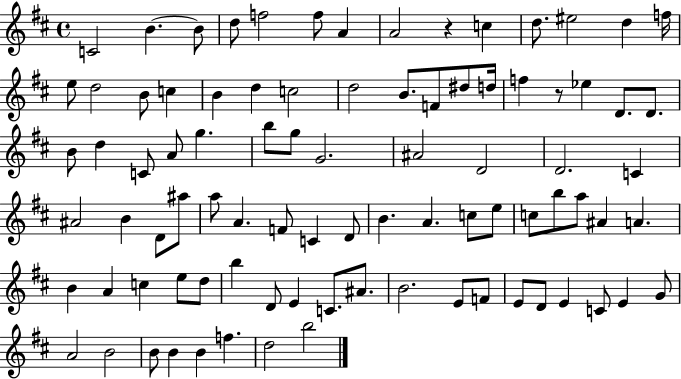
{
  \clef treble
  \time 4/4
  \defaultTimeSignature
  \key d \major
  c'2 b'4.~ b'8 | d''8 f''2 f''8 a'4 | a'2 r4 c''4 | d''8. eis''2 d''4 f''16 | \break e''8 d''2 b'8 c''4 | b'4 d''4 c''2 | d''2 b'8. f'8 dis''8 d''16 | f''4 r8 ees''4 d'8. d'8. | \break b'8 d''4 c'8 a'8 g''4. | b''8 g''8 g'2. | ais'2 d'2 | d'2. c'4 | \break ais'2 b'4 d'8 ais''8 | a''8 a'4. f'8 c'4 d'8 | b'4. a'4. c''8 e''8 | c''8 b''8 a''8 ais'4 a'4. | \break b'4 a'4 c''4 e''8 d''8 | b''4 d'8 e'4 c'8. ais'8. | b'2. e'8 f'8 | e'8 d'8 e'4 c'8 e'4 g'8 | \break a'2 b'2 | b'8 b'4 b'4 f''4. | d''2 b''2 | \bar "|."
}